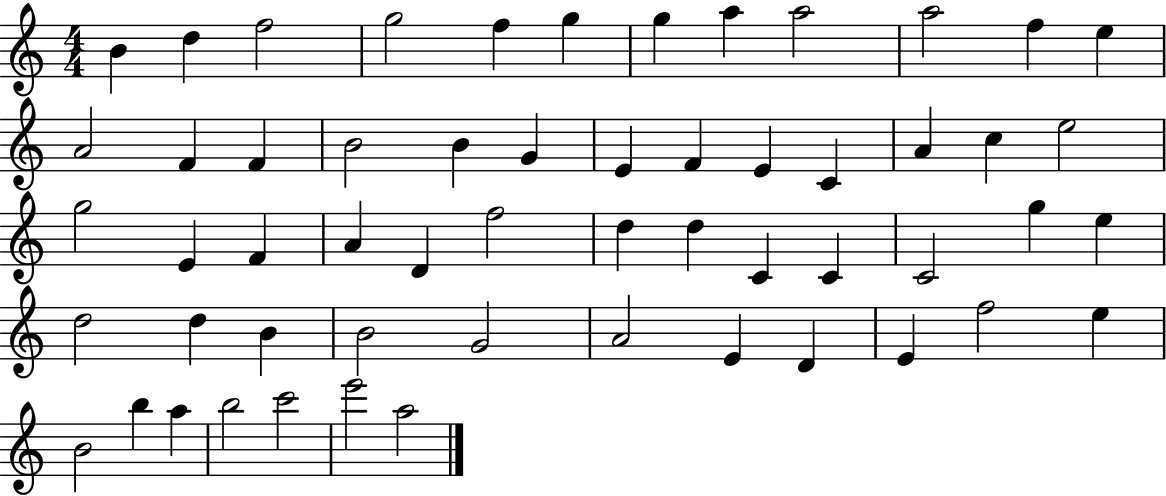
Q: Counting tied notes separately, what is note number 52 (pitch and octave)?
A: A5